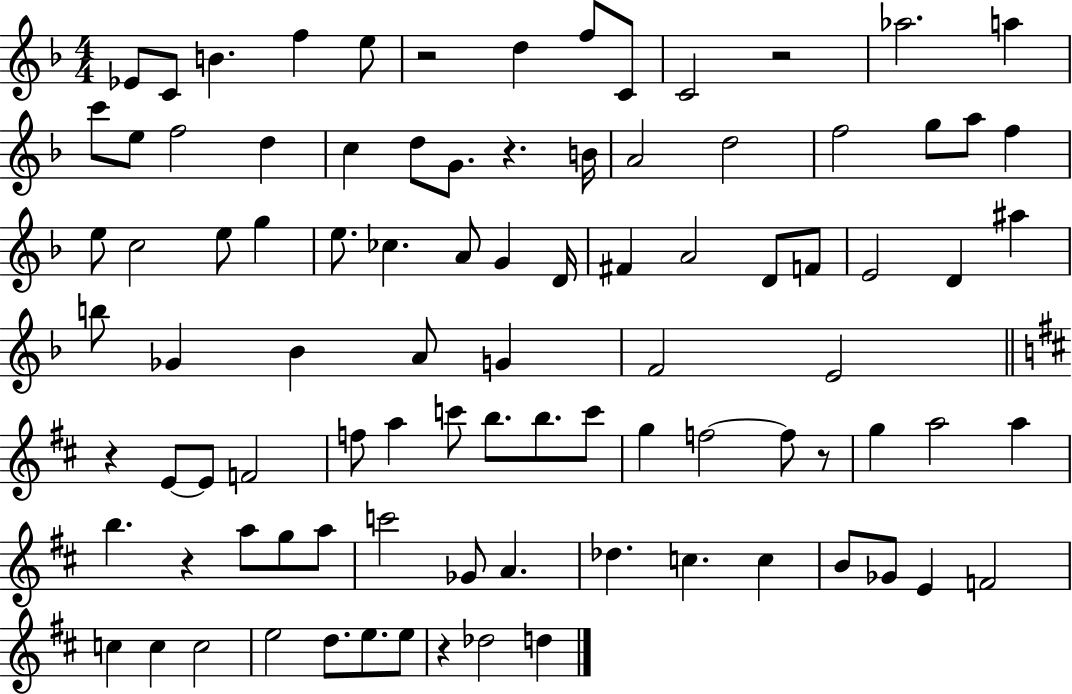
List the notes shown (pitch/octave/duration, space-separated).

Eb4/e C4/e B4/q. F5/q E5/e R/h D5/q F5/e C4/e C4/h R/h Ab5/h. A5/q C6/e E5/e F5/h D5/q C5/q D5/e G4/e. R/q. B4/s A4/h D5/h F5/h G5/e A5/e F5/q E5/e C5/h E5/e G5/q E5/e. Cb5/q. A4/e G4/q D4/s F#4/q A4/h D4/e F4/e E4/h D4/q A#5/q B5/e Gb4/q Bb4/q A4/e G4/q F4/h E4/h R/q E4/e E4/e F4/h F5/e A5/q C6/e B5/e. B5/e. C6/e G5/q F5/h F5/e R/e G5/q A5/h A5/q B5/q. R/q A5/e G5/e A5/e C6/h Gb4/e A4/q. Db5/q. C5/q. C5/q B4/e Gb4/e E4/q F4/h C5/q C5/q C5/h E5/h D5/e. E5/e. E5/e R/q Db5/h D5/q